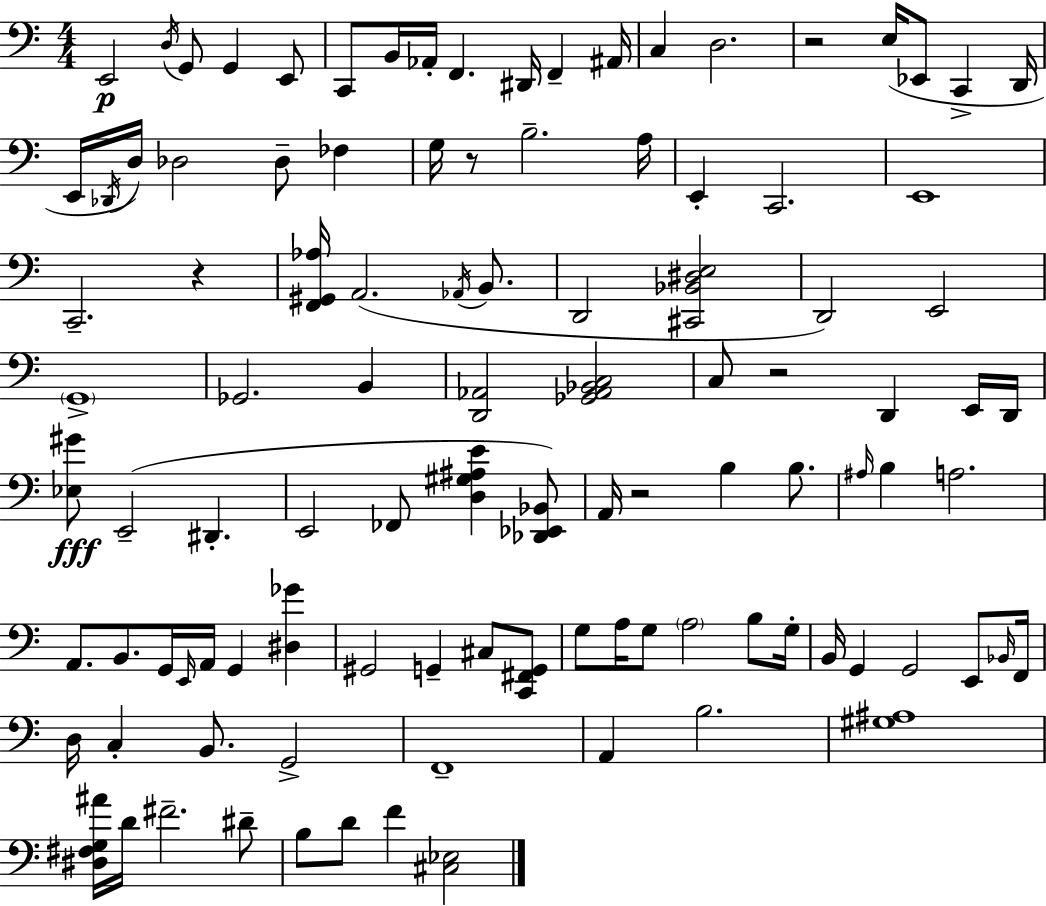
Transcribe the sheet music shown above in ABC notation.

X:1
T:
M:4/4
L:1/8
K:C clef=bass
!p!E,,4 {/D,/2} G,, G,,2 E,, | C,, B,,/2 ._A,,/2 F,,3 ^D,,/2 !tenuto!F,,2 ^A,,/2 | C,2 D,6 | z4 (E,/2 _E,, !accent!C,,2 D,,/2 |
E,,/2 {/_D,,/2} =D,/2) _D,4 !tenuto!_D, _F,2 | G,/2 z !tenuto!B,6 A,/2 | .E,,2 C,,6 | E,,8 |
!tenuto!C,,6 z2 | [F,,^G,,_A,]/2 (=A,,6 {/_A,,/2} B,,3/2 | D,,4 [^C,,_B,,^D,E,]4 | D,,4) E,,4 |
!accent!G,,8 | _G,,6 B,,2 | [D,,_A,,]4 [_G,,_A,,_B,,C,]4 | C, z4 D,,2 E,,/2 D,,/2 |
!fff![_E,^G] (!tenuto!=E,,4 .^D,,3 | E,,4 _F,, [D,^G,^A,E]2 [_D,,_E,,_B,,]) | A,,/2 z4 B,2 B,3/2 | {^A,/2} B,2 =A,6 |
A,,3/2 B,,3/2 G,,/2 {E,,/2} A,,/2 G,,2 [^D,_G]2 | ^G,,4 !tenuto!=G,,2 ^C, [=C,,^F,,=G,,] | G, A,/2 G, A,4 B, .G,/2 | B,,/2 G,,2 G,,4 E,, {_B,,/2} F,,/2 |
D,/2 .C,2 B,,3/2 !accent!G,,4 | !tenuto!F,,8 | A,,2 B,6 | [^G,^A,]8 |
[^D,^F,G,^A]/2 =D/2 !tenuto!^F6 !tenuto!^D | B, D F2 [^C,_E,]4 |]